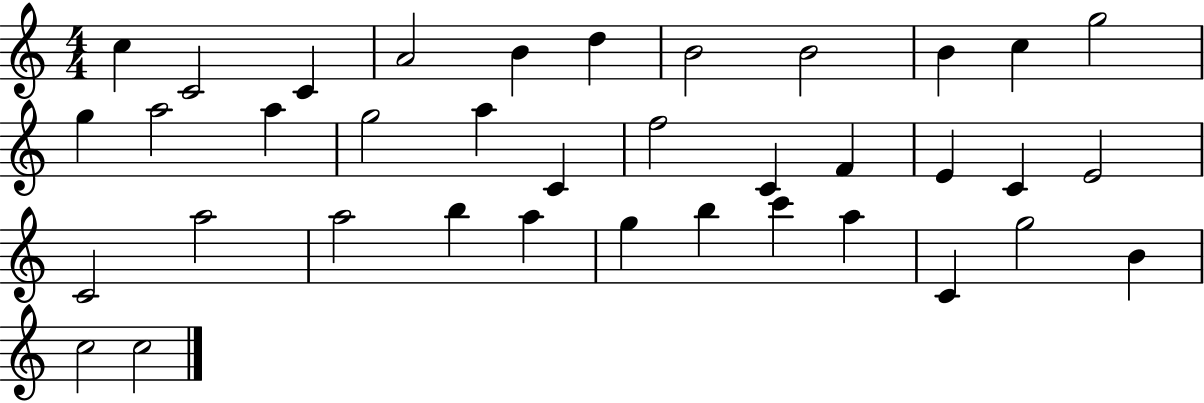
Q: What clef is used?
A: treble